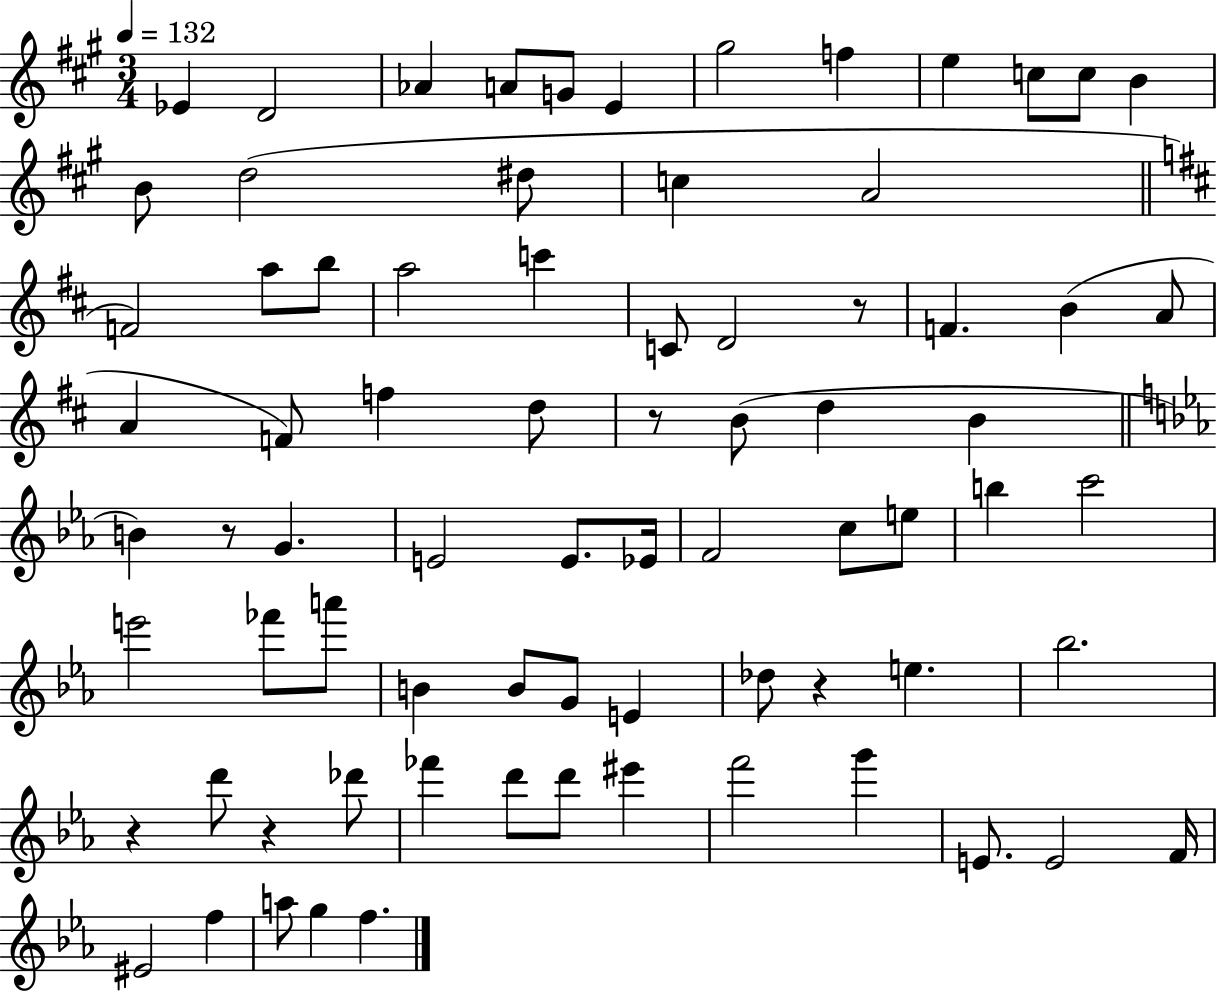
{
  \clef treble
  \numericTimeSignature
  \time 3/4
  \key a \major
  \tempo 4 = 132
  ees'4 d'2 | aes'4 a'8 g'8 e'4 | gis''2 f''4 | e''4 c''8 c''8 b'4 | \break b'8 d''2( dis''8 | c''4 a'2 | \bar "||" \break \key d \major f'2) a''8 b''8 | a''2 c'''4 | c'8 d'2 r8 | f'4. b'4( a'8 | \break a'4 f'8) f''4 d''8 | r8 b'8( d''4 b'4 | \bar "||" \break \key c \minor b'4) r8 g'4. | e'2 e'8. ees'16 | f'2 c''8 e''8 | b''4 c'''2 | \break e'''2 fes'''8 a'''8 | b'4 b'8 g'8 e'4 | des''8 r4 e''4. | bes''2. | \break r4 d'''8 r4 des'''8 | fes'''4 d'''8 d'''8 eis'''4 | f'''2 g'''4 | e'8. e'2 f'16 | \break eis'2 f''4 | a''8 g''4 f''4. | \bar "|."
}